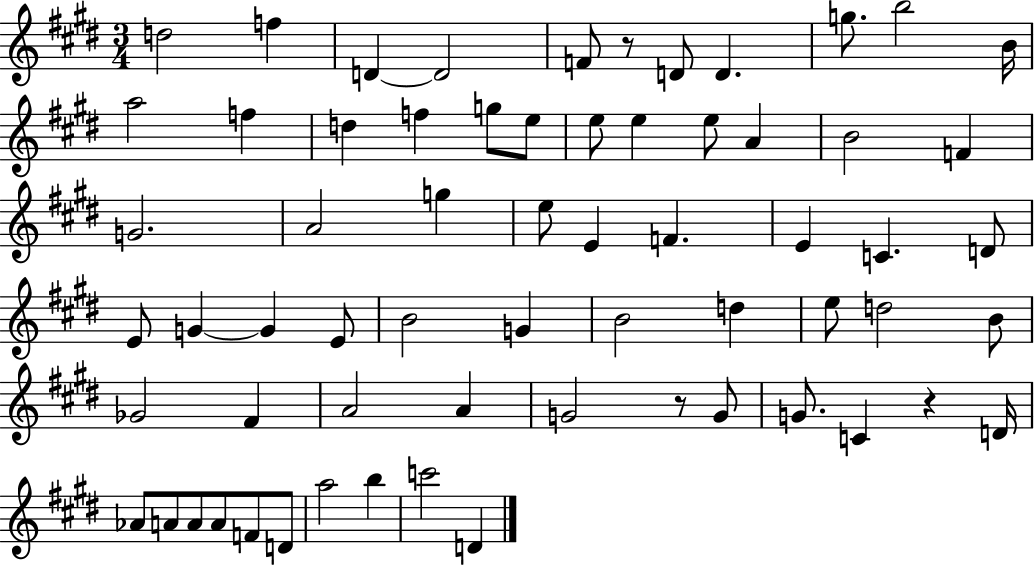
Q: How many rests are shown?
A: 3